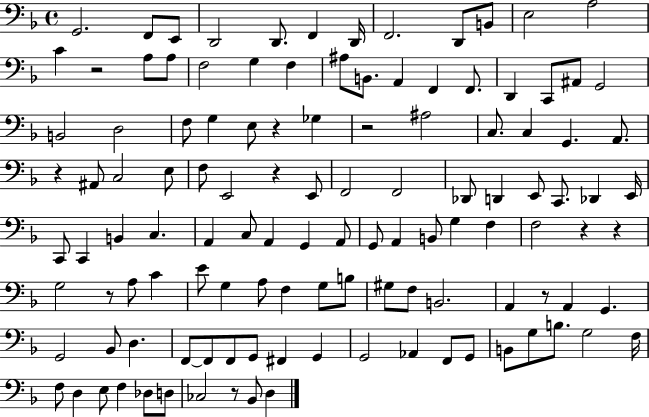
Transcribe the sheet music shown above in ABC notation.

X:1
T:
M:C
L:1/8
K:F clef=bass
G,,6 F,, E,, | D,,4 D,,3/2 F,,2 D,,/2 | F,,6 D,, =B,, | E,4 A,4 |
C2 z4 A, A, | F,4 G,2 F,2 | ^A, =B,,3/2 =A,,2 F,,2 F,,3/2 | D,,2 C,, ^A,, G,,4 |
=B,,4 D,4 | F, G,2 E, z2 _G,2 | z4 ^A,4 | C,3/2 C,2 G,,3 A,,3/2 |
z2 ^A,, C,4 E, | F, E,,4 z2 E,, | F,,4 F,,4 | _D,, =D,,2 E,, C,,3/2 _D,,2 E,,/2 |
C,, C,,2 =B,,2 C,3 | A,,2 C, A,,2 G,,2 A,, | G,, A,,2 =B,, G,2 F,2 | F,4 z2 z2 |
G,4 z A, C2 | E G,2 A, F,2 G, =B, | ^G, F, =B,,6 | A,,2 z A,,2 G,,3 |
G,,4 B,, D,3 | F,,- F,, F,, G,, ^F,,2 G,,2 | G,,4 _A,,2 F,, G,, | =B,, G, =B,3/2 G,4 F,/2 |
F, D,2 E, F,2 _D, =D, | _C,4 z B,, D,2 |]